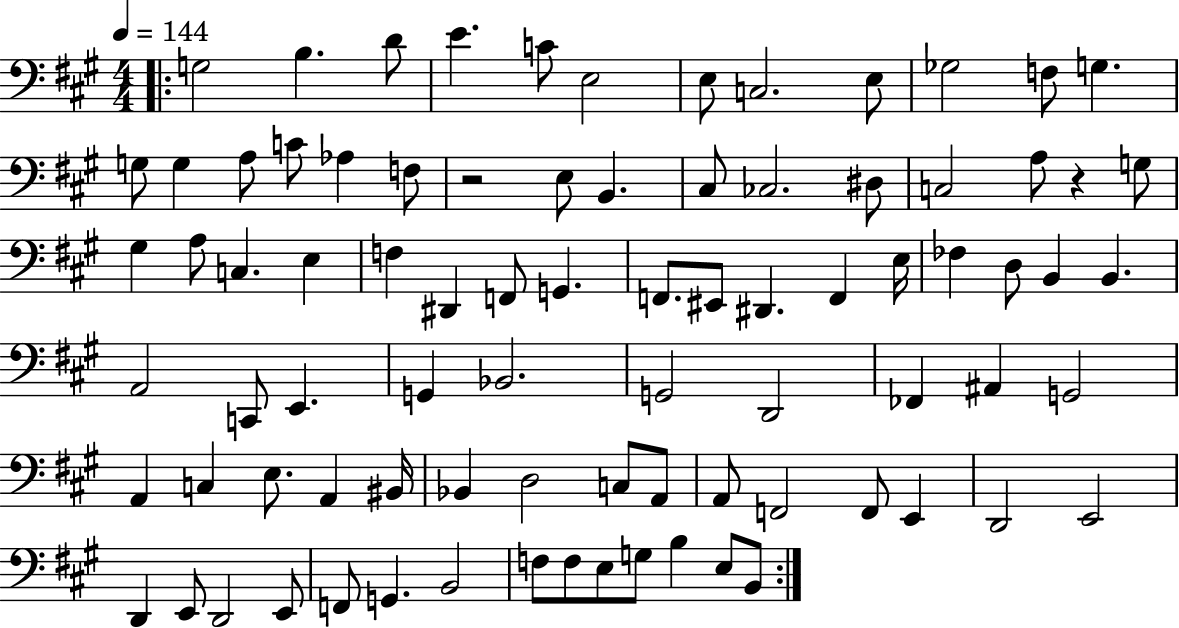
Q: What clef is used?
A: bass